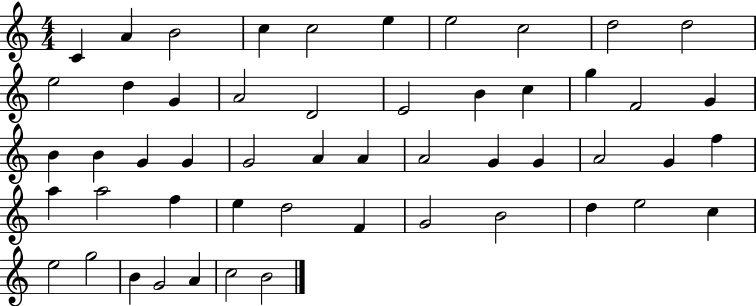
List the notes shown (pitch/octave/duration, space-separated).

C4/q A4/q B4/h C5/q C5/h E5/q E5/h C5/h D5/h D5/h E5/h D5/q G4/q A4/h D4/h E4/h B4/q C5/q G5/q F4/h G4/q B4/q B4/q G4/q G4/q G4/h A4/q A4/q A4/h G4/q G4/q A4/h G4/q F5/q A5/q A5/h F5/q E5/q D5/h F4/q G4/h B4/h D5/q E5/h C5/q E5/h G5/h B4/q G4/h A4/q C5/h B4/h